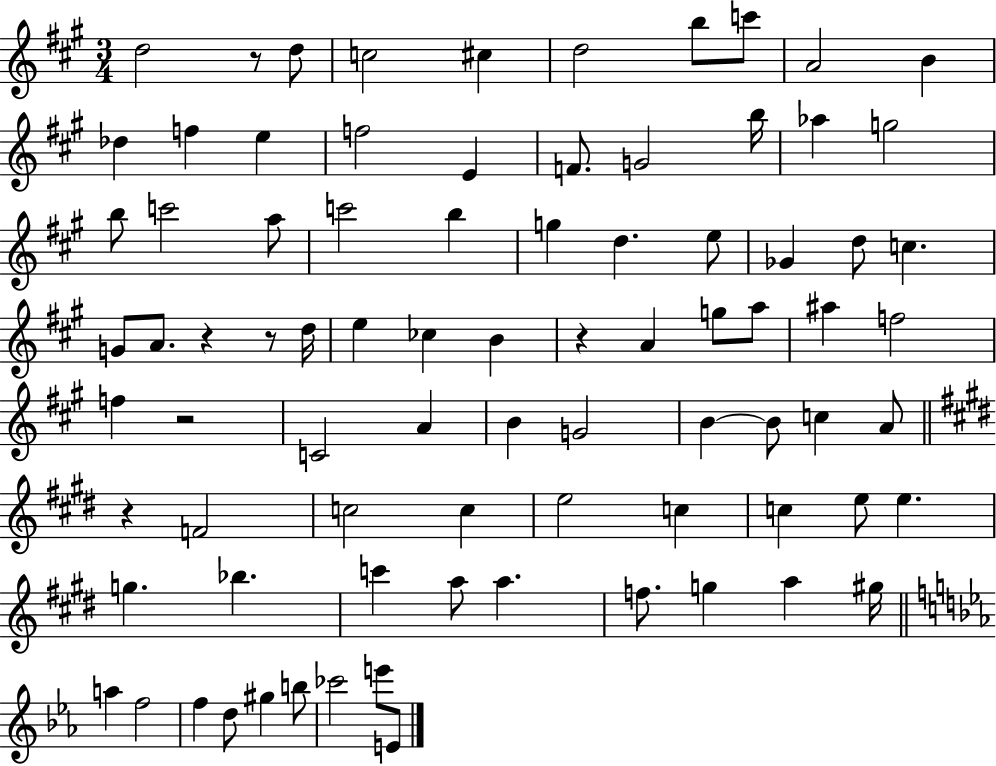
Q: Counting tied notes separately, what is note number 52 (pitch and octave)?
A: C5